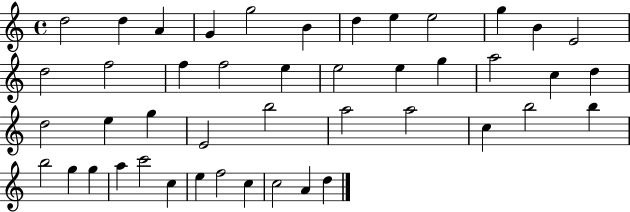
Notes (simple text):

D5/h D5/q A4/q G4/q G5/h B4/q D5/q E5/q E5/h G5/q B4/q E4/h D5/h F5/h F5/q F5/h E5/q E5/h E5/q G5/q A5/h C5/q D5/q D5/h E5/q G5/q E4/h B5/h A5/h A5/h C5/q B5/h B5/q B5/h G5/q G5/q A5/q C6/h C5/q E5/q F5/h C5/q C5/h A4/q D5/q